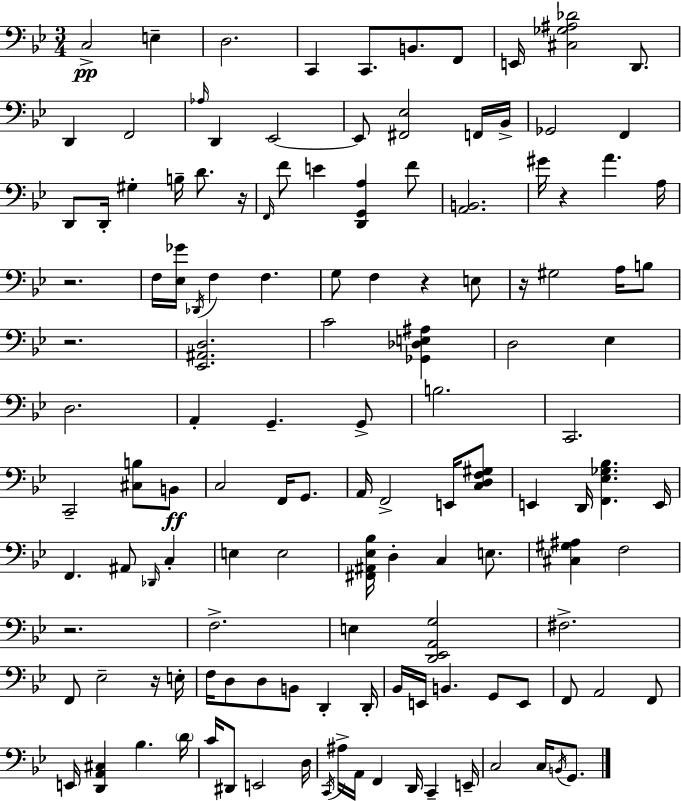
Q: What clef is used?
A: bass